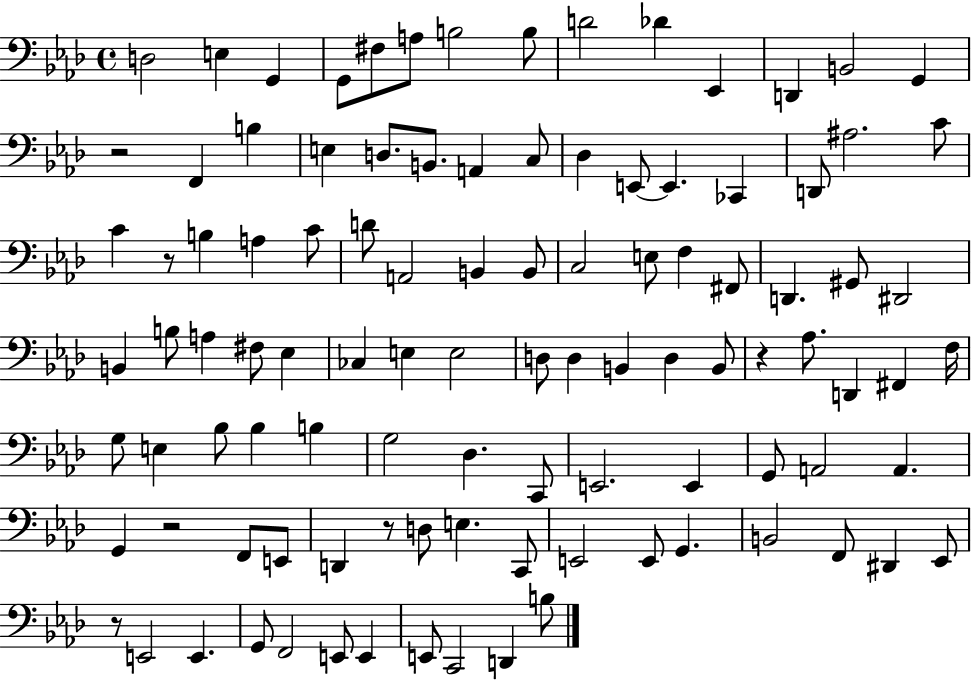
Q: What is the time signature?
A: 4/4